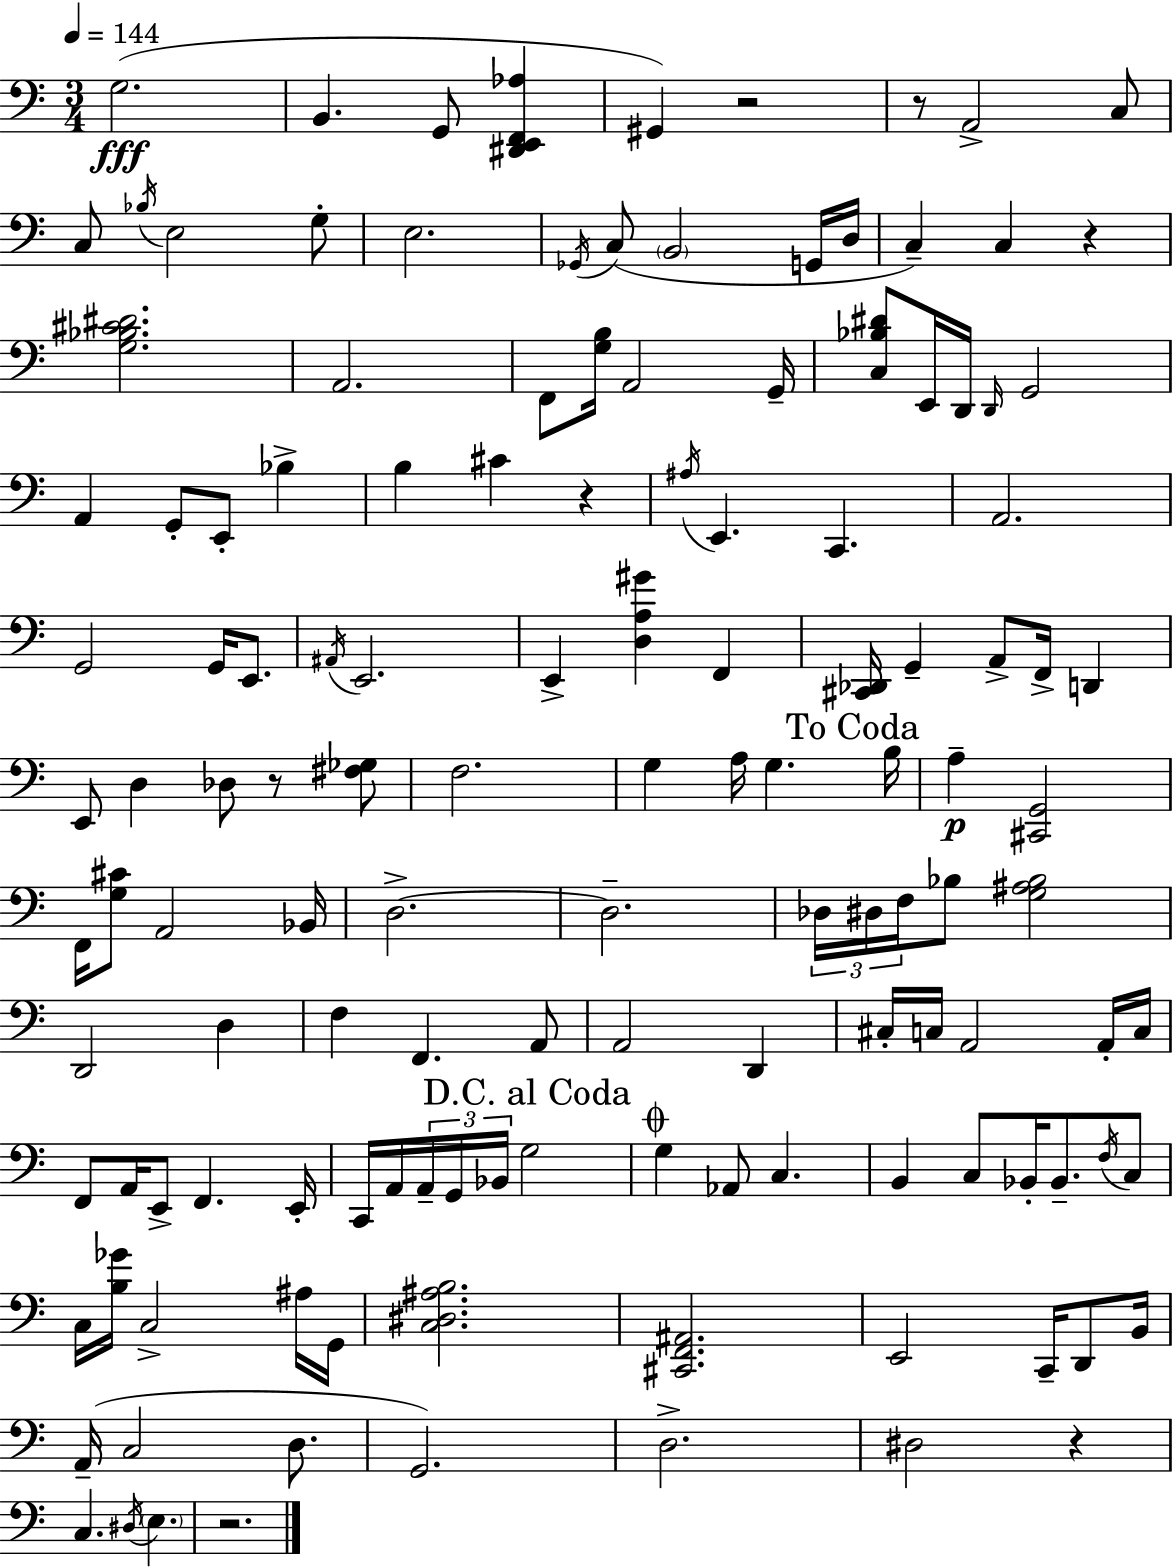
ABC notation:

X:1
T:
M:3/4
L:1/8
Q:1/4=144
K:Am clef=bass
(!fff!G,6 | B,,3 G,, [^D,,E,,F,,_A,]2 | ^G,,2) z4 | z !accent!A,,4 C, |
C, {/_B,/2} E,4 .G, | E,6 | {/_G,,/2} (C, B,,4 =G,,/2 D,/2 | !tenuto!C,2) C,2 z2 |
[G,_B,^C^D]6 | A,,6 | F,, [G,B,]/2 A,,4 !tenuto!G,,/2 | [C,_B,^D] E,,/2 =D,,/2 {=D,,/2} G,,4 |
A,,2 .G,, .E,, !accent!_B,2 | B,2 ^C2 z2 | {/^A,/2} E,,3 C,,3 | A,,6 |
G,,4 G,,/2 E,,3/2 | {/^A,,/2} E,,6 | !accent!E,,2 [D,A,^G]2 F,,2 | [^C,,_D,,]/2 !tenuto!G,,2 !accent!A,, !accent!F,,/2 =D,,2 |
E,, D,2 _D, z [^F,_G,] | F,6 | G,2 A,/2 G,3 B,/2 "^To Coda"| !p!!tenuto!A,2 [^C,,G,,]4 |
F,,/2 [G,^C] A,,4 _B,,/2 | !accent!D,6- | !tenuto!D,6 | (3_D,/2 ^D,/2 F,/2 _B, [G,^A,_B,]4 |
D,,4 D,2 | F,2 F,,3 A,, | A,,4 D,,2 | .^C,/2 =C,/2 A,,4 .A,,/2 =C,/2 |
F,, A,,/2 !accent!E,, F,,3 .E,,/2 | C,,/2 A,,/2 (3!tenuto!A,,/2 G,,/2 _B,,/2 G,4 "^D.C. al Coda"| !coda!G,2 _A,, C,3 | B,,2 C, ._B,,/2 !tenuto!_B,,3/2 {/F,/2} C, |
C,/2 [B,_G]/2 !accent!C,4 ^A,/2 =G,,/2 | [C,^D,^A,B,]6 | [^C,,F,,^A,,]6 | E,,4 !tenuto!C,,/2 D,, B,,/2 |
(!tenuto!A,,/2 C,4 D,3/2 | G,,6) | !accent!D,6 | ^D,4 z2 |
C,3 {/^D,/2} E,3 | z6 |]